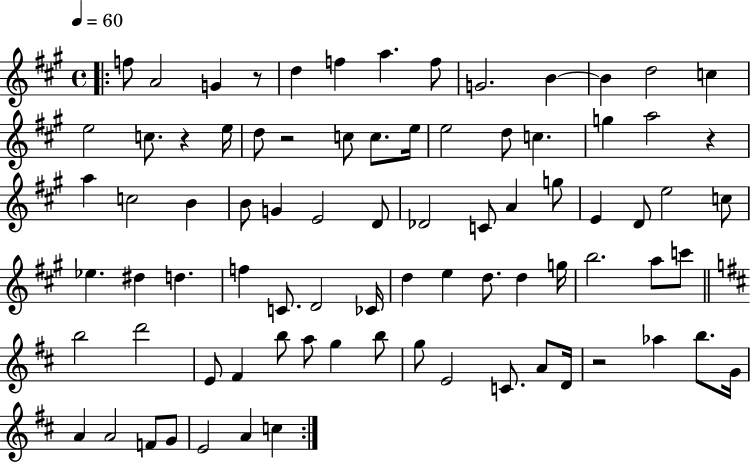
F5/e A4/h G4/q R/e D5/q F5/q A5/q. F5/e G4/h. B4/q B4/q D5/h C5/q E5/h C5/e. R/q E5/s D5/e R/h C5/e C5/e. E5/s E5/h D5/e C5/q. G5/q A5/h R/q A5/q C5/h B4/q B4/e G4/q E4/h D4/e Db4/h C4/e A4/q G5/e E4/q D4/e E5/h C5/e Eb5/q. D#5/q D5/q. F5/q C4/e. D4/h Cb4/s D5/q E5/q D5/e. D5/q G5/s B5/h. A5/e C6/e B5/h D6/h E4/e F#4/q B5/e A5/e G5/q B5/e G5/e E4/h C4/e. A4/e D4/s R/h Ab5/q B5/e. G4/s A4/q A4/h F4/e G4/e E4/h A4/q C5/q